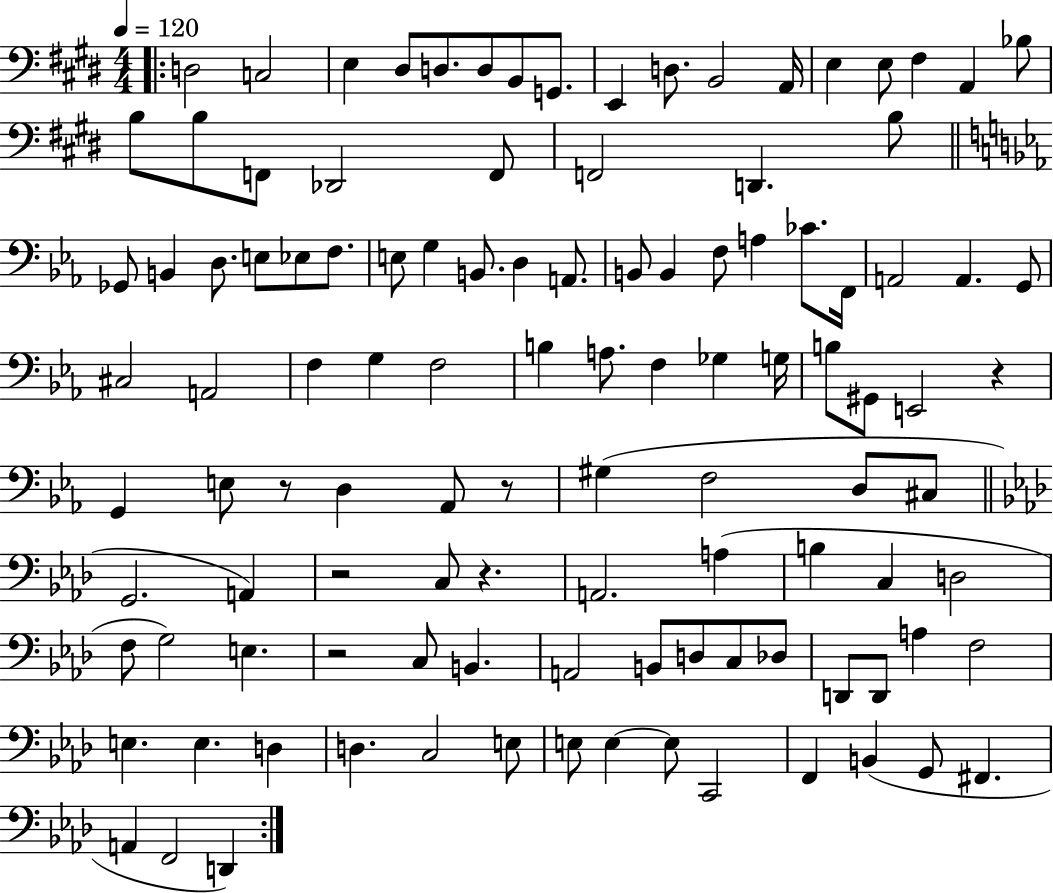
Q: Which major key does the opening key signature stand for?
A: E major